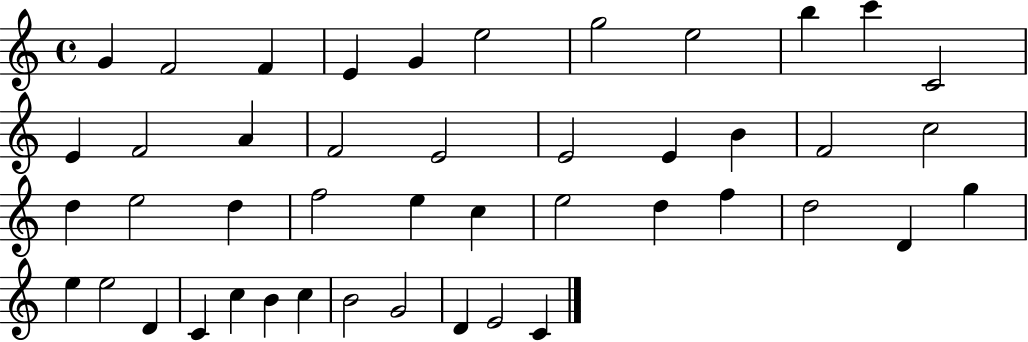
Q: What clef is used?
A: treble